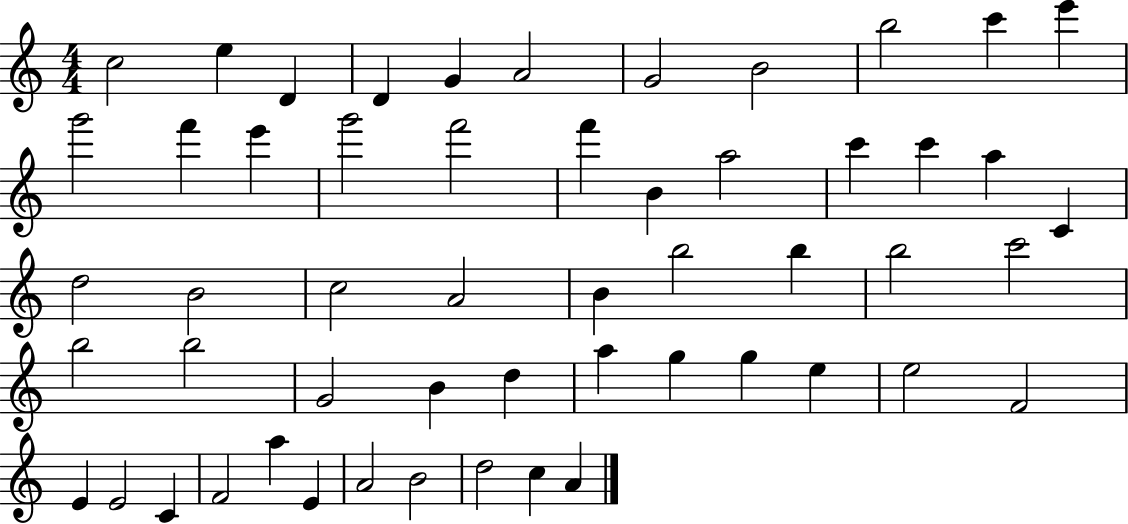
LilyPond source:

{
  \clef treble
  \numericTimeSignature
  \time 4/4
  \key c \major
  c''2 e''4 d'4 | d'4 g'4 a'2 | g'2 b'2 | b''2 c'''4 e'''4 | \break g'''2 f'''4 e'''4 | g'''2 f'''2 | f'''4 b'4 a''2 | c'''4 c'''4 a''4 c'4 | \break d''2 b'2 | c''2 a'2 | b'4 b''2 b''4 | b''2 c'''2 | \break b''2 b''2 | g'2 b'4 d''4 | a''4 g''4 g''4 e''4 | e''2 f'2 | \break e'4 e'2 c'4 | f'2 a''4 e'4 | a'2 b'2 | d''2 c''4 a'4 | \break \bar "|."
}